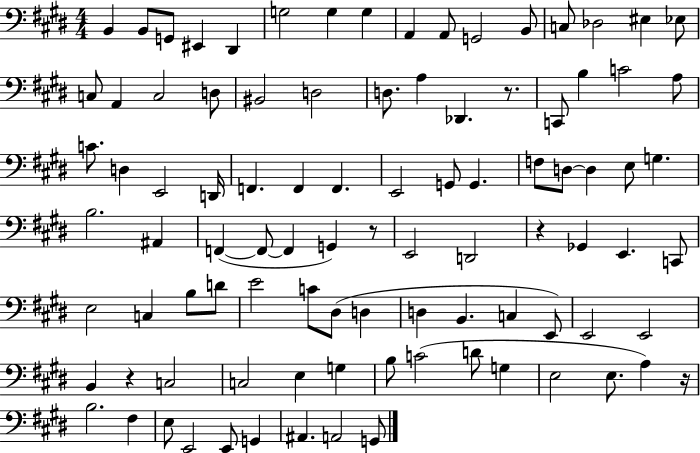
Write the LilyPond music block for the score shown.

{
  \clef bass
  \numericTimeSignature
  \time 4/4
  \key e \major
  b,4 b,8 g,8 eis,4 dis,4 | g2 g4 g4 | a,4 a,8 g,2 b,8 | c8 des2 eis4 ees8 | \break c8 a,4 c2 d8 | bis,2 d2 | d8. a4 des,4. r8. | c,8 b4 c'2 a8 | \break c'8. d4 e,2 d,16 | f,4. f,4 f,4. | e,2 g,8 g,4. | f8 d8~ d4 e8 g4. | \break b2. ais,4 | f,4~( f,8~ f,4 g,4) r8 | e,2 d,2 | r4 ges,4 e,4. c,8 | \break e2 c4 b8 d'8 | e'2 c'8 dis8( d4 | d4 b,4. c4 e,8) | e,2 e,2 | \break b,4 r4 c2 | c2 e4 g4 | b8 c'2( d'8 g4 | e2 e8. a4) r16 | \break b2. fis4 | e8 e,2 e,8 g,4 | ais,4. a,2 g,8 | \bar "|."
}